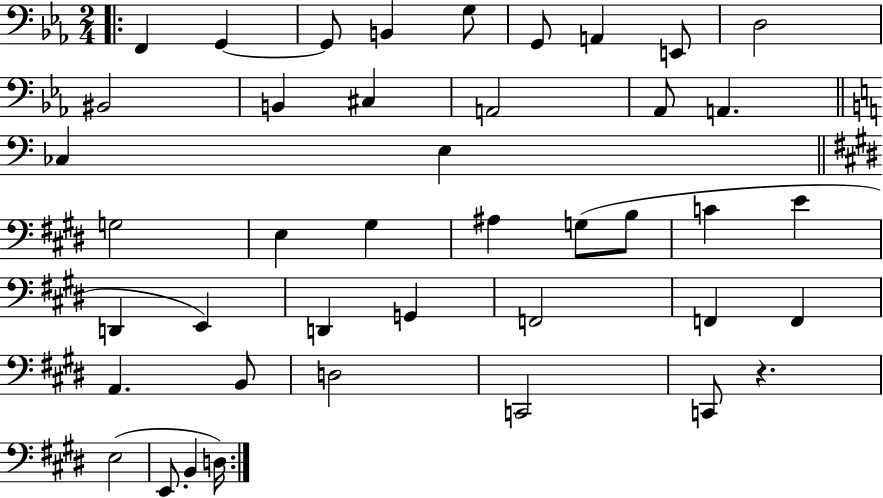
F2/q G2/q G2/e B2/q G3/e G2/e A2/q E2/e D3/h B#2/h B2/q C#3/q A2/h Ab2/e A2/q. Cb3/q E3/q G3/h E3/q G#3/q A#3/q G3/e B3/e C4/q E4/q D2/q E2/q D2/q G2/q F2/h F2/q F2/q A2/q. B2/e D3/h C2/h C2/e R/q. E3/h E2/e. B2/q D3/s